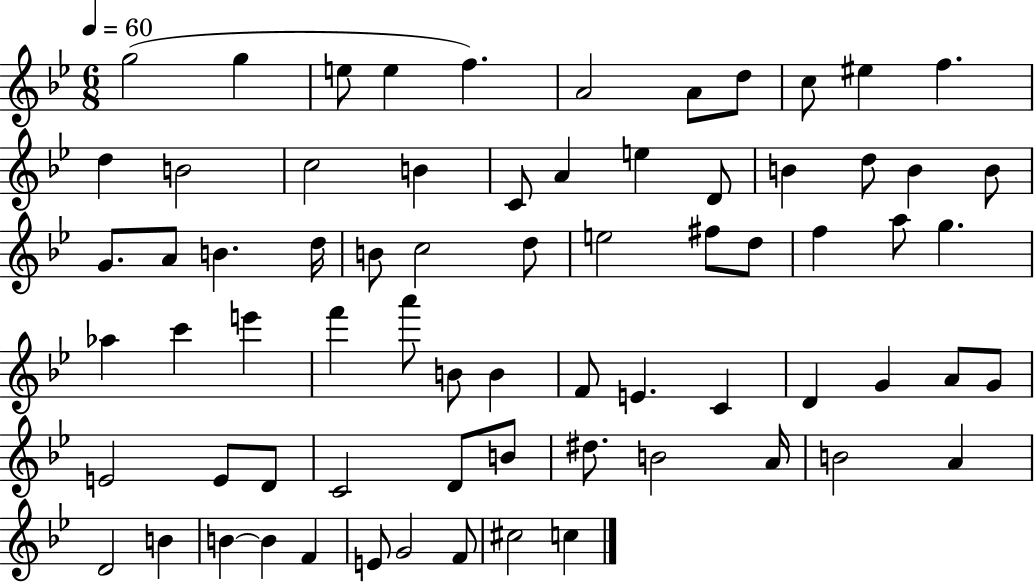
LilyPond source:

{
  \clef treble
  \numericTimeSignature
  \time 6/8
  \key bes \major
  \tempo 4 = 60
  g''2( g''4 | e''8 e''4 f''4.) | a'2 a'8 d''8 | c''8 eis''4 f''4. | \break d''4 b'2 | c''2 b'4 | c'8 a'4 e''4 d'8 | b'4 d''8 b'4 b'8 | \break g'8. a'8 b'4. d''16 | b'8 c''2 d''8 | e''2 fis''8 d''8 | f''4 a''8 g''4. | \break aes''4 c'''4 e'''4 | f'''4 a'''8 b'8 b'4 | f'8 e'4. c'4 | d'4 g'4 a'8 g'8 | \break e'2 e'8 d'8 | c'2 d'8 b'8 | dis''8. b'2 a'16 | b'2 a'4 | \break d'2 b'4 | b'4~ b'4 f'4 | e'8 g'2 f'8 | cis''2 c''4 | \break \bar "|."
}